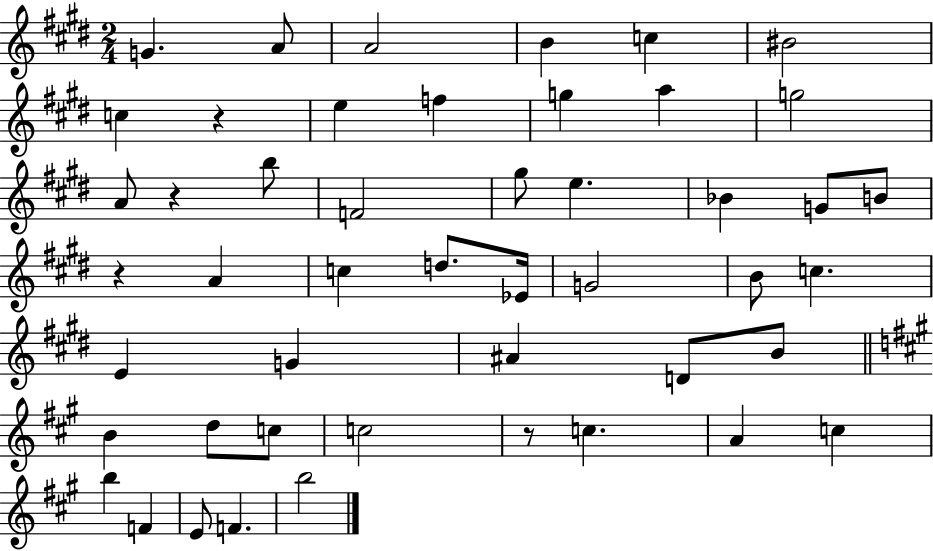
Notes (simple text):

G4/q. A4/e A4/h B4/q C5/q B#4/h C5/q R/q E5/q F5/q G5/q A5/q G5/h A4/e R/q B5/e F4/h G#5/e E5/q. Bb4/q G4/e B4/e R/q A4/q C5/q D5/e. Eb4/s G4/h B4/e C5/q. E4/q G4/q A#4/q D4/e B4/e B4/q D5/e C5/e C5/h R/e C5/q. A4/q C5/q B5/q F4/q E4/e F4/q. B5/h